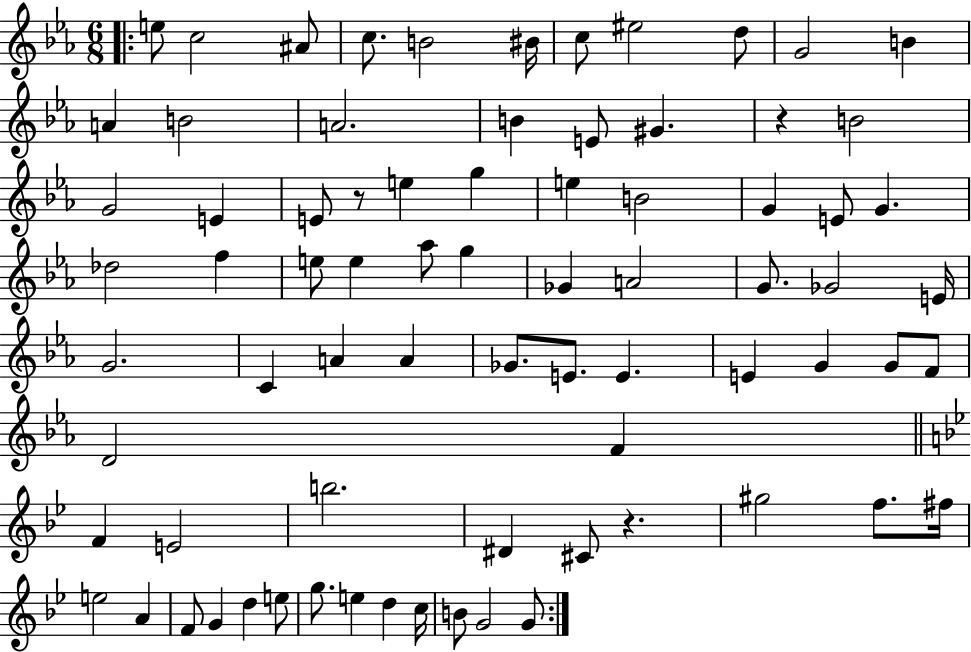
{
  \clef treble
  \numericTimeSignature
  \time 6/8
  \key ees \major
  \repeat volta 2 { \bar ".|:" e''8 c''2 ais'8 | c''8. b'2 bis'16 | c''8 eis''2 d''8 | g'2 b'4 | \break a'4 b'2 | a'2. | b'4 e'8 gis'4. | r4 b'2 | \break g'2 e'4 | e'8 r8 e''4 g''4 | e''4 b'2 | g'4 e'8 g'4. | \break des''2 f''4 | e''8 e''4 aes''8 g''4 | ges'4 a'2 | g'8. ges'2 e'16 | \break g'2. | c'4 a'4 a'4 | ges'8. e'8. e'4. | e'4 g'4 g'8 f'8 | \break d'2 f'4 | \bar "||" \break \key g \minor f'4 e'2 | b''2. | dis'4 cis'8 r4. | gis''2 f''8. fis''16 | \break e''2 a'4 | f'8 g'4 d''4 e''8 | g''8. e''4 d''4 c''16 | b'8 g'2 g'8 | \break }
}